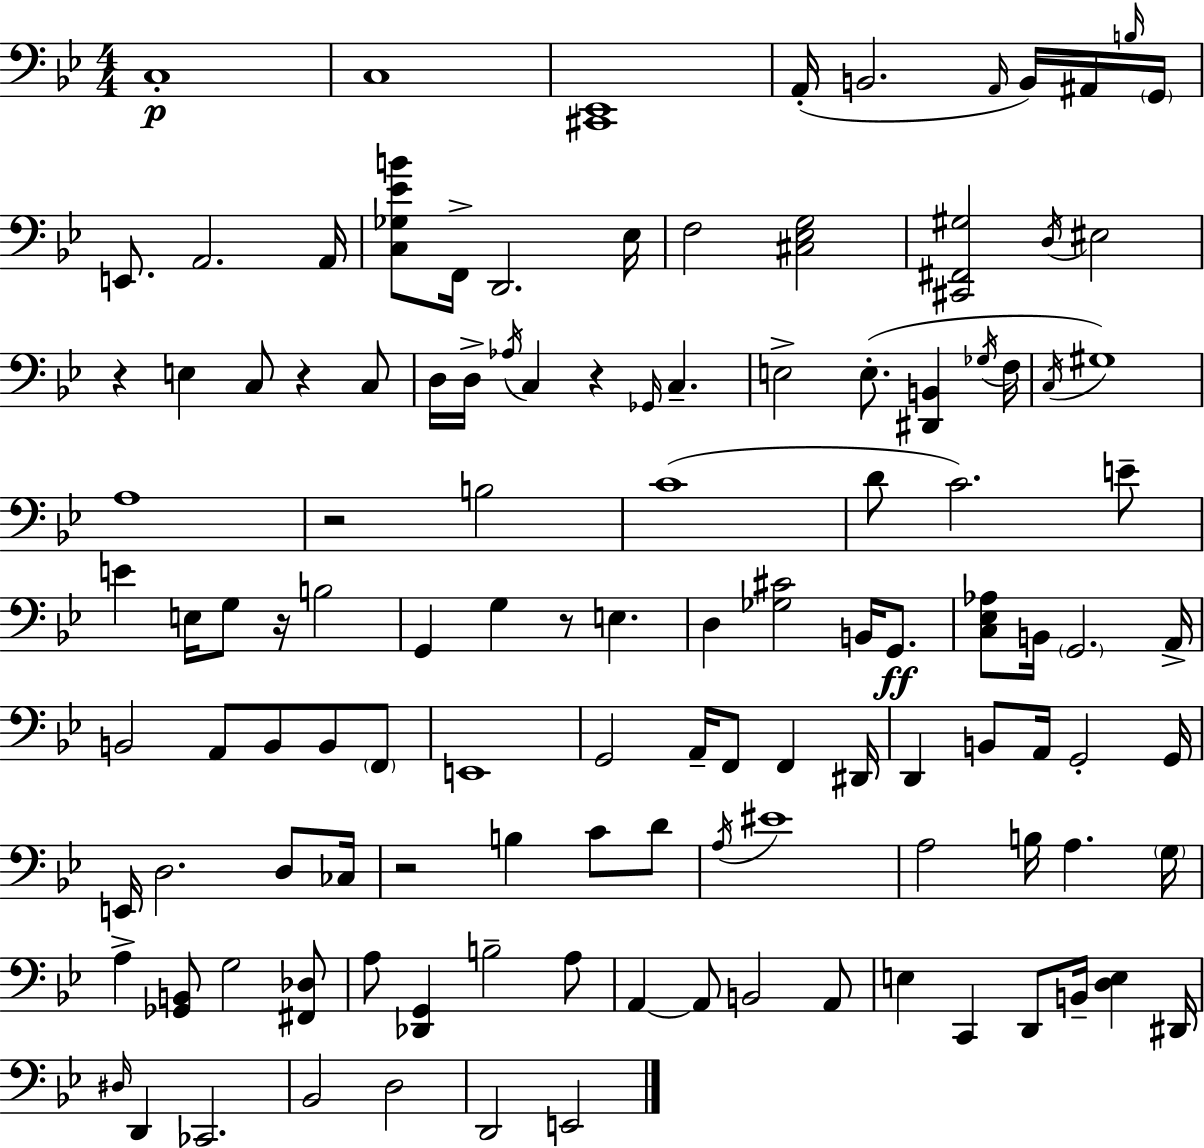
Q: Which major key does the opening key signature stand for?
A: Bb major